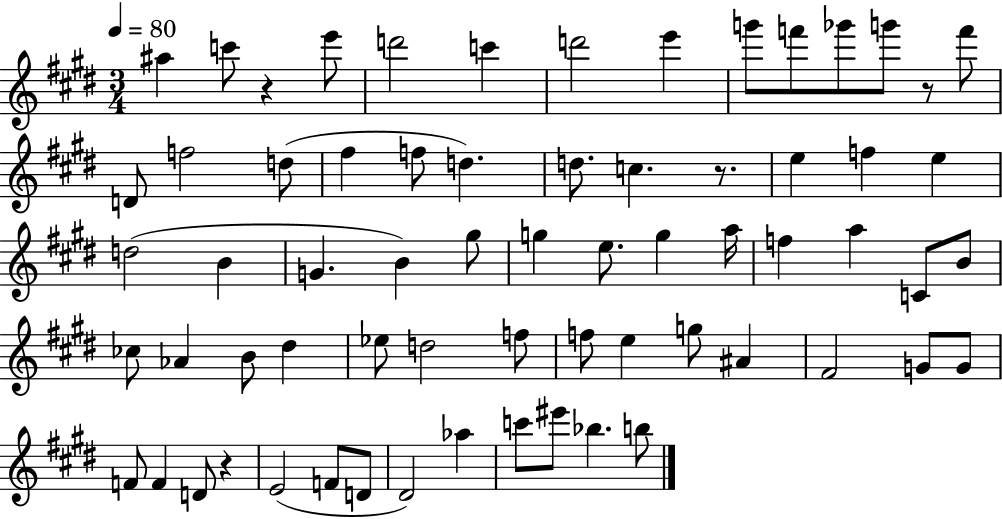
X:1
T:
M:3/4
L:1/8
Q:1/4=80
K:E
^a2 =c' z2 e' | =d'4 =c'2 | =d'4 e'2 | =g' =f' _g' =g' z =f' |
=D =f4 (=d | f2 =f =d3) | =d3/2 =c3 z3/2 | e2 =f2 e2 |
(=d4 B2 | =G3 B2) ^g | =g2 e3/2 =g2 a/2 | =f2 a2 =C B |
_c _A2 B d2 | _e =d4 =f | =f e2 =g ^A2 | F4 =G =G |
=F =F2 =D z2 | (E4 =F =D | D4) _a2 | =c' ^e' _b3 =b |]